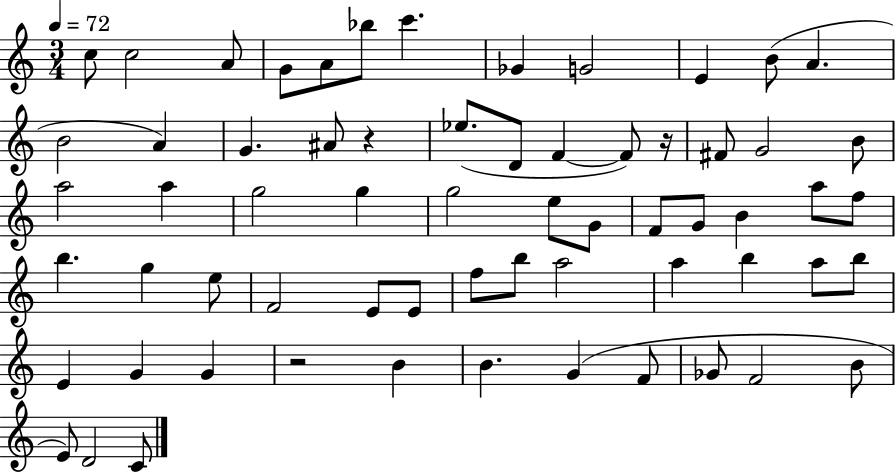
C5/e C5/h A4/e G4/e A4/e Bb5/e C6/q. Gb4/q G4/h E4/q B4/e A4/q. B4/h A4/q G4/q. A#4/e R/q Eb5/e. D4/e F4/q F4/e R/s F#4/e G4/h B4/e A5/h A5/q G5/h G5/q G5/h E5/e G4/e F4/e G4/e B4/q A5/e F5/e B5/q. G5/q E5/e F4/h E4/e E4/e F5/e B5/e A5/h A5/q B5/q A5/e B5/e E4/q G4/q G4/q R/h B4/q B4/q. G4/q F4/e Gb4/e F4/h B4/e E4/e D4/h C4/e